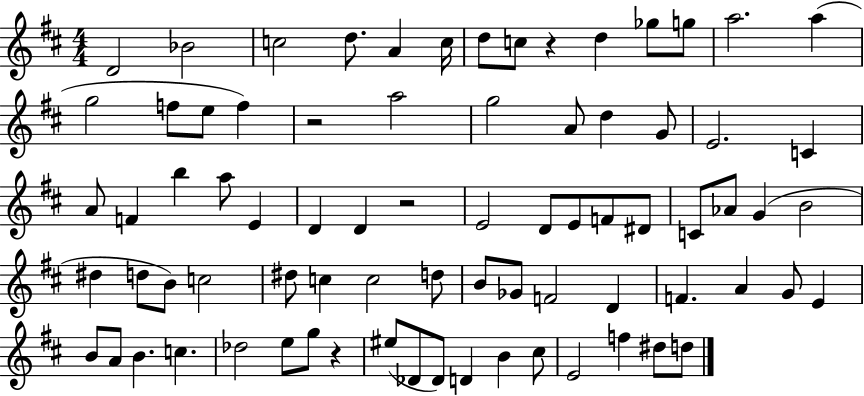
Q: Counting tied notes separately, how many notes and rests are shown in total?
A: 77